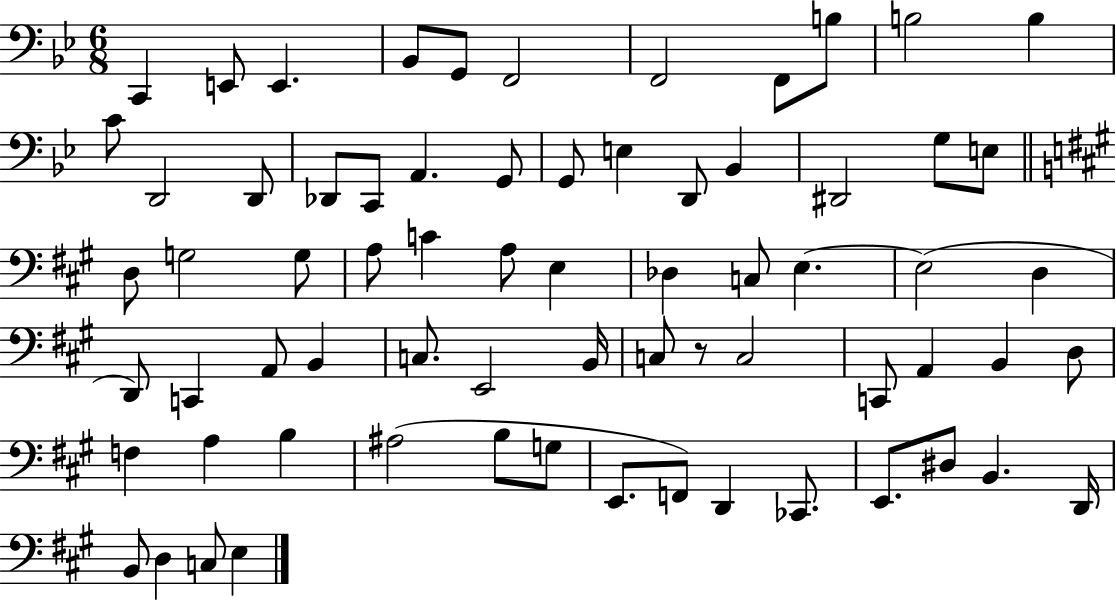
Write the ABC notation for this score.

X:1
T:
M:6/8
L:1/8
K:Bb clef=bass
C,,2 =E,, =E,,3 | B,, G,, F,,4 | F,,4 F,, =B, | =B,4 =B,2 |
C D,,4 D,, | _D,, C,, A,,3 G,, | G,, =E,2 D,, B,,2 | ^D,,4 G, =E, ||
K:A clef=bass
D, =G,4 =G, | A, =C2 A, E,2 | _D,2 =C, E,3- | (E,4 D,2 |
D,,) =C,,2 A,, B,,2 | =C,3/2 E,,4 B,,/2 | =C, z =C,4 | =C,, A,,2 B,,2 D, |
=F,2 A,2 B,2 | (^A,4 B, =G, | E,,3/2 =F,,) D,,2 _C,,3/2 | E,,3/2 ^D, B,,3 =D,,/2 |
B,, D,2 =C, E,2 |]